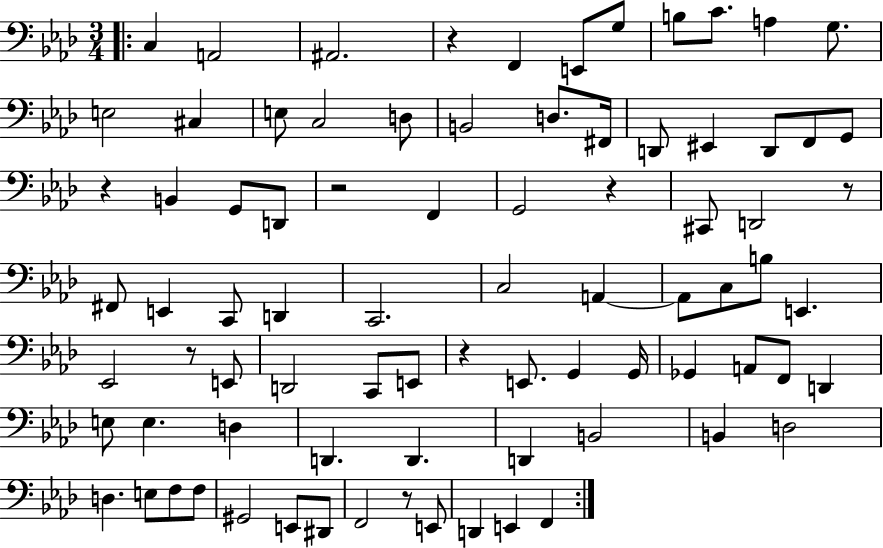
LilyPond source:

{
  \clef bass
  \numericTimeSignature
  \time 3/4
  \key aes \major
  \repeat volta 2 { \bar ".|:" c4 a,2 | ais,2. | r4 f,4 e,8 g8 | b8 c'8. a4 g8. | \break e2 cis4 | e8 c2 d8 | b,2 d8. fis,16 | d,8 eis,4 d,8 f,8 g,8 | \break r4 b,4 g,8 d,8 | r2 f,4 | g,2 r4 | cis,8 d,2 r8 | \break fis,8 e,4 c,8 d,4 | c,2. | c2 a,4~ | a,8 c8 b8 e,4. | \break ees,2 r8 e,8 | d,2 c,8 e,8 | r4 e,8. g,4 g,16 | ges,4 a,8 f,8 d,4 | \break e8 e4. d4 | d,4. d,4. | d,4 b,2 | b,4 d2 | \break d4. e8 f8 f8 | gis,2 e,8 dis,8 | f,2 r8 e,8 | d,4 e,4 f,4 | \break }
}